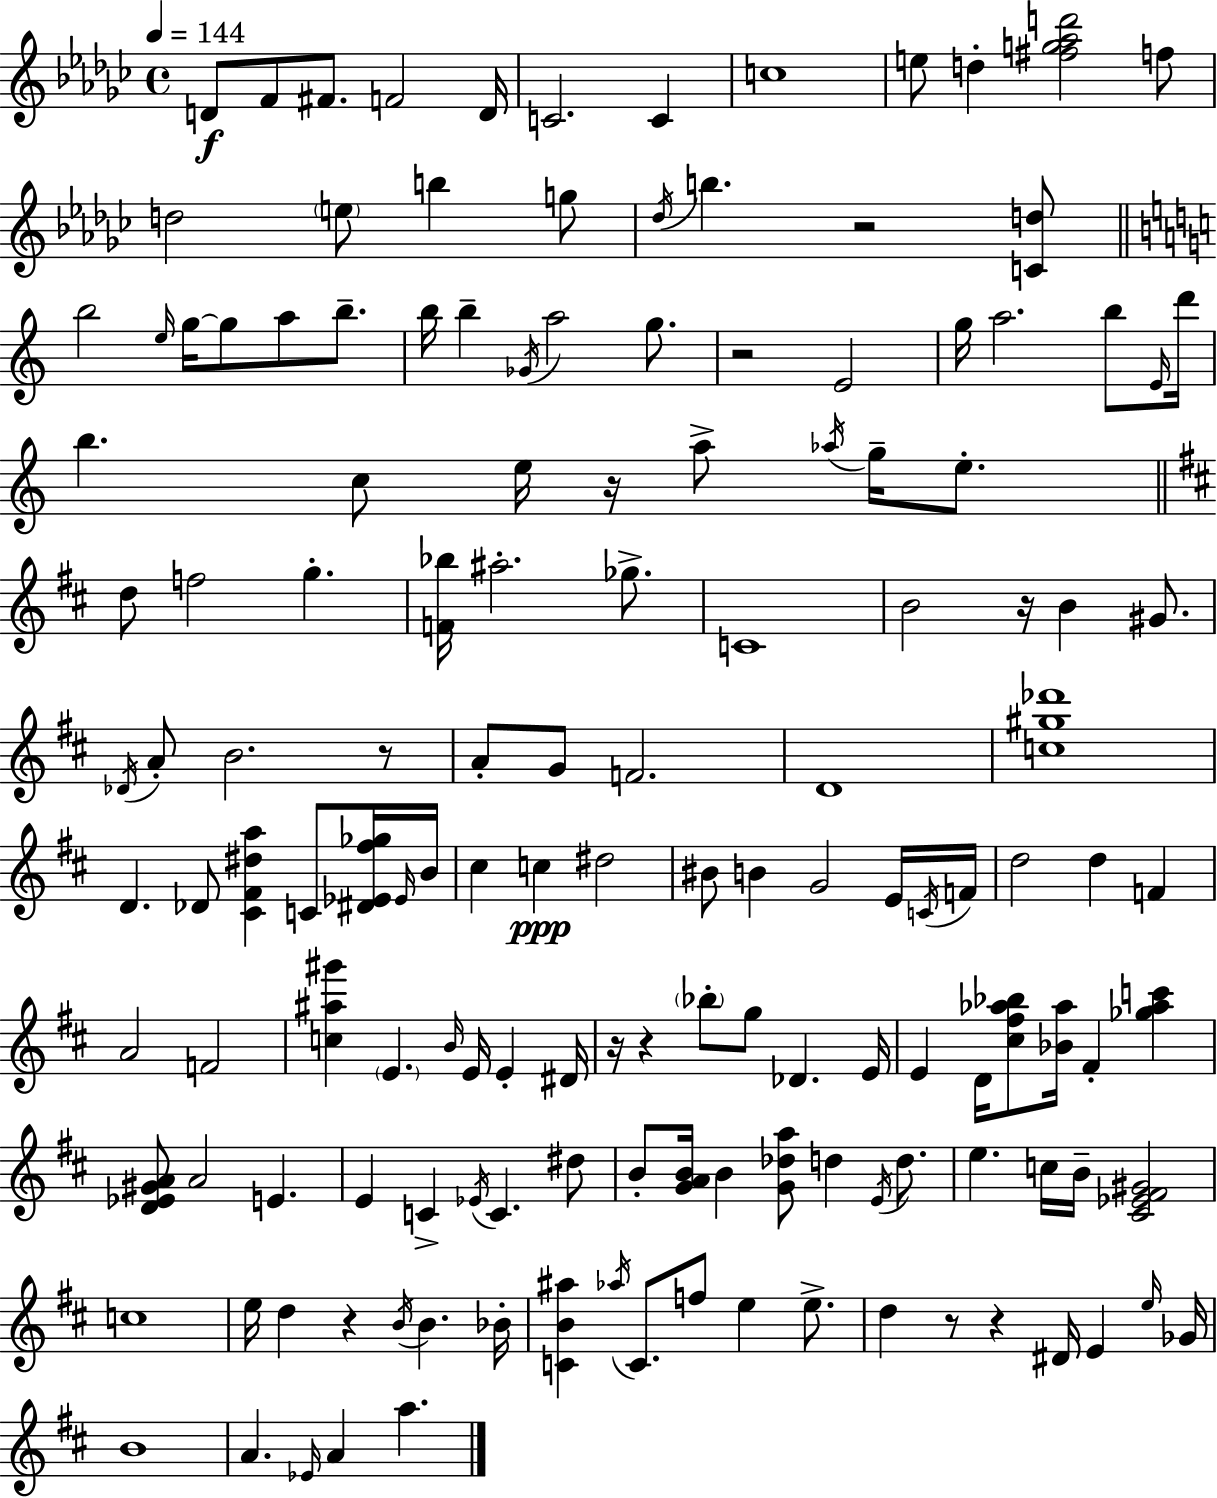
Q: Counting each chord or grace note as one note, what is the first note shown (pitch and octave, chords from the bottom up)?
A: D4